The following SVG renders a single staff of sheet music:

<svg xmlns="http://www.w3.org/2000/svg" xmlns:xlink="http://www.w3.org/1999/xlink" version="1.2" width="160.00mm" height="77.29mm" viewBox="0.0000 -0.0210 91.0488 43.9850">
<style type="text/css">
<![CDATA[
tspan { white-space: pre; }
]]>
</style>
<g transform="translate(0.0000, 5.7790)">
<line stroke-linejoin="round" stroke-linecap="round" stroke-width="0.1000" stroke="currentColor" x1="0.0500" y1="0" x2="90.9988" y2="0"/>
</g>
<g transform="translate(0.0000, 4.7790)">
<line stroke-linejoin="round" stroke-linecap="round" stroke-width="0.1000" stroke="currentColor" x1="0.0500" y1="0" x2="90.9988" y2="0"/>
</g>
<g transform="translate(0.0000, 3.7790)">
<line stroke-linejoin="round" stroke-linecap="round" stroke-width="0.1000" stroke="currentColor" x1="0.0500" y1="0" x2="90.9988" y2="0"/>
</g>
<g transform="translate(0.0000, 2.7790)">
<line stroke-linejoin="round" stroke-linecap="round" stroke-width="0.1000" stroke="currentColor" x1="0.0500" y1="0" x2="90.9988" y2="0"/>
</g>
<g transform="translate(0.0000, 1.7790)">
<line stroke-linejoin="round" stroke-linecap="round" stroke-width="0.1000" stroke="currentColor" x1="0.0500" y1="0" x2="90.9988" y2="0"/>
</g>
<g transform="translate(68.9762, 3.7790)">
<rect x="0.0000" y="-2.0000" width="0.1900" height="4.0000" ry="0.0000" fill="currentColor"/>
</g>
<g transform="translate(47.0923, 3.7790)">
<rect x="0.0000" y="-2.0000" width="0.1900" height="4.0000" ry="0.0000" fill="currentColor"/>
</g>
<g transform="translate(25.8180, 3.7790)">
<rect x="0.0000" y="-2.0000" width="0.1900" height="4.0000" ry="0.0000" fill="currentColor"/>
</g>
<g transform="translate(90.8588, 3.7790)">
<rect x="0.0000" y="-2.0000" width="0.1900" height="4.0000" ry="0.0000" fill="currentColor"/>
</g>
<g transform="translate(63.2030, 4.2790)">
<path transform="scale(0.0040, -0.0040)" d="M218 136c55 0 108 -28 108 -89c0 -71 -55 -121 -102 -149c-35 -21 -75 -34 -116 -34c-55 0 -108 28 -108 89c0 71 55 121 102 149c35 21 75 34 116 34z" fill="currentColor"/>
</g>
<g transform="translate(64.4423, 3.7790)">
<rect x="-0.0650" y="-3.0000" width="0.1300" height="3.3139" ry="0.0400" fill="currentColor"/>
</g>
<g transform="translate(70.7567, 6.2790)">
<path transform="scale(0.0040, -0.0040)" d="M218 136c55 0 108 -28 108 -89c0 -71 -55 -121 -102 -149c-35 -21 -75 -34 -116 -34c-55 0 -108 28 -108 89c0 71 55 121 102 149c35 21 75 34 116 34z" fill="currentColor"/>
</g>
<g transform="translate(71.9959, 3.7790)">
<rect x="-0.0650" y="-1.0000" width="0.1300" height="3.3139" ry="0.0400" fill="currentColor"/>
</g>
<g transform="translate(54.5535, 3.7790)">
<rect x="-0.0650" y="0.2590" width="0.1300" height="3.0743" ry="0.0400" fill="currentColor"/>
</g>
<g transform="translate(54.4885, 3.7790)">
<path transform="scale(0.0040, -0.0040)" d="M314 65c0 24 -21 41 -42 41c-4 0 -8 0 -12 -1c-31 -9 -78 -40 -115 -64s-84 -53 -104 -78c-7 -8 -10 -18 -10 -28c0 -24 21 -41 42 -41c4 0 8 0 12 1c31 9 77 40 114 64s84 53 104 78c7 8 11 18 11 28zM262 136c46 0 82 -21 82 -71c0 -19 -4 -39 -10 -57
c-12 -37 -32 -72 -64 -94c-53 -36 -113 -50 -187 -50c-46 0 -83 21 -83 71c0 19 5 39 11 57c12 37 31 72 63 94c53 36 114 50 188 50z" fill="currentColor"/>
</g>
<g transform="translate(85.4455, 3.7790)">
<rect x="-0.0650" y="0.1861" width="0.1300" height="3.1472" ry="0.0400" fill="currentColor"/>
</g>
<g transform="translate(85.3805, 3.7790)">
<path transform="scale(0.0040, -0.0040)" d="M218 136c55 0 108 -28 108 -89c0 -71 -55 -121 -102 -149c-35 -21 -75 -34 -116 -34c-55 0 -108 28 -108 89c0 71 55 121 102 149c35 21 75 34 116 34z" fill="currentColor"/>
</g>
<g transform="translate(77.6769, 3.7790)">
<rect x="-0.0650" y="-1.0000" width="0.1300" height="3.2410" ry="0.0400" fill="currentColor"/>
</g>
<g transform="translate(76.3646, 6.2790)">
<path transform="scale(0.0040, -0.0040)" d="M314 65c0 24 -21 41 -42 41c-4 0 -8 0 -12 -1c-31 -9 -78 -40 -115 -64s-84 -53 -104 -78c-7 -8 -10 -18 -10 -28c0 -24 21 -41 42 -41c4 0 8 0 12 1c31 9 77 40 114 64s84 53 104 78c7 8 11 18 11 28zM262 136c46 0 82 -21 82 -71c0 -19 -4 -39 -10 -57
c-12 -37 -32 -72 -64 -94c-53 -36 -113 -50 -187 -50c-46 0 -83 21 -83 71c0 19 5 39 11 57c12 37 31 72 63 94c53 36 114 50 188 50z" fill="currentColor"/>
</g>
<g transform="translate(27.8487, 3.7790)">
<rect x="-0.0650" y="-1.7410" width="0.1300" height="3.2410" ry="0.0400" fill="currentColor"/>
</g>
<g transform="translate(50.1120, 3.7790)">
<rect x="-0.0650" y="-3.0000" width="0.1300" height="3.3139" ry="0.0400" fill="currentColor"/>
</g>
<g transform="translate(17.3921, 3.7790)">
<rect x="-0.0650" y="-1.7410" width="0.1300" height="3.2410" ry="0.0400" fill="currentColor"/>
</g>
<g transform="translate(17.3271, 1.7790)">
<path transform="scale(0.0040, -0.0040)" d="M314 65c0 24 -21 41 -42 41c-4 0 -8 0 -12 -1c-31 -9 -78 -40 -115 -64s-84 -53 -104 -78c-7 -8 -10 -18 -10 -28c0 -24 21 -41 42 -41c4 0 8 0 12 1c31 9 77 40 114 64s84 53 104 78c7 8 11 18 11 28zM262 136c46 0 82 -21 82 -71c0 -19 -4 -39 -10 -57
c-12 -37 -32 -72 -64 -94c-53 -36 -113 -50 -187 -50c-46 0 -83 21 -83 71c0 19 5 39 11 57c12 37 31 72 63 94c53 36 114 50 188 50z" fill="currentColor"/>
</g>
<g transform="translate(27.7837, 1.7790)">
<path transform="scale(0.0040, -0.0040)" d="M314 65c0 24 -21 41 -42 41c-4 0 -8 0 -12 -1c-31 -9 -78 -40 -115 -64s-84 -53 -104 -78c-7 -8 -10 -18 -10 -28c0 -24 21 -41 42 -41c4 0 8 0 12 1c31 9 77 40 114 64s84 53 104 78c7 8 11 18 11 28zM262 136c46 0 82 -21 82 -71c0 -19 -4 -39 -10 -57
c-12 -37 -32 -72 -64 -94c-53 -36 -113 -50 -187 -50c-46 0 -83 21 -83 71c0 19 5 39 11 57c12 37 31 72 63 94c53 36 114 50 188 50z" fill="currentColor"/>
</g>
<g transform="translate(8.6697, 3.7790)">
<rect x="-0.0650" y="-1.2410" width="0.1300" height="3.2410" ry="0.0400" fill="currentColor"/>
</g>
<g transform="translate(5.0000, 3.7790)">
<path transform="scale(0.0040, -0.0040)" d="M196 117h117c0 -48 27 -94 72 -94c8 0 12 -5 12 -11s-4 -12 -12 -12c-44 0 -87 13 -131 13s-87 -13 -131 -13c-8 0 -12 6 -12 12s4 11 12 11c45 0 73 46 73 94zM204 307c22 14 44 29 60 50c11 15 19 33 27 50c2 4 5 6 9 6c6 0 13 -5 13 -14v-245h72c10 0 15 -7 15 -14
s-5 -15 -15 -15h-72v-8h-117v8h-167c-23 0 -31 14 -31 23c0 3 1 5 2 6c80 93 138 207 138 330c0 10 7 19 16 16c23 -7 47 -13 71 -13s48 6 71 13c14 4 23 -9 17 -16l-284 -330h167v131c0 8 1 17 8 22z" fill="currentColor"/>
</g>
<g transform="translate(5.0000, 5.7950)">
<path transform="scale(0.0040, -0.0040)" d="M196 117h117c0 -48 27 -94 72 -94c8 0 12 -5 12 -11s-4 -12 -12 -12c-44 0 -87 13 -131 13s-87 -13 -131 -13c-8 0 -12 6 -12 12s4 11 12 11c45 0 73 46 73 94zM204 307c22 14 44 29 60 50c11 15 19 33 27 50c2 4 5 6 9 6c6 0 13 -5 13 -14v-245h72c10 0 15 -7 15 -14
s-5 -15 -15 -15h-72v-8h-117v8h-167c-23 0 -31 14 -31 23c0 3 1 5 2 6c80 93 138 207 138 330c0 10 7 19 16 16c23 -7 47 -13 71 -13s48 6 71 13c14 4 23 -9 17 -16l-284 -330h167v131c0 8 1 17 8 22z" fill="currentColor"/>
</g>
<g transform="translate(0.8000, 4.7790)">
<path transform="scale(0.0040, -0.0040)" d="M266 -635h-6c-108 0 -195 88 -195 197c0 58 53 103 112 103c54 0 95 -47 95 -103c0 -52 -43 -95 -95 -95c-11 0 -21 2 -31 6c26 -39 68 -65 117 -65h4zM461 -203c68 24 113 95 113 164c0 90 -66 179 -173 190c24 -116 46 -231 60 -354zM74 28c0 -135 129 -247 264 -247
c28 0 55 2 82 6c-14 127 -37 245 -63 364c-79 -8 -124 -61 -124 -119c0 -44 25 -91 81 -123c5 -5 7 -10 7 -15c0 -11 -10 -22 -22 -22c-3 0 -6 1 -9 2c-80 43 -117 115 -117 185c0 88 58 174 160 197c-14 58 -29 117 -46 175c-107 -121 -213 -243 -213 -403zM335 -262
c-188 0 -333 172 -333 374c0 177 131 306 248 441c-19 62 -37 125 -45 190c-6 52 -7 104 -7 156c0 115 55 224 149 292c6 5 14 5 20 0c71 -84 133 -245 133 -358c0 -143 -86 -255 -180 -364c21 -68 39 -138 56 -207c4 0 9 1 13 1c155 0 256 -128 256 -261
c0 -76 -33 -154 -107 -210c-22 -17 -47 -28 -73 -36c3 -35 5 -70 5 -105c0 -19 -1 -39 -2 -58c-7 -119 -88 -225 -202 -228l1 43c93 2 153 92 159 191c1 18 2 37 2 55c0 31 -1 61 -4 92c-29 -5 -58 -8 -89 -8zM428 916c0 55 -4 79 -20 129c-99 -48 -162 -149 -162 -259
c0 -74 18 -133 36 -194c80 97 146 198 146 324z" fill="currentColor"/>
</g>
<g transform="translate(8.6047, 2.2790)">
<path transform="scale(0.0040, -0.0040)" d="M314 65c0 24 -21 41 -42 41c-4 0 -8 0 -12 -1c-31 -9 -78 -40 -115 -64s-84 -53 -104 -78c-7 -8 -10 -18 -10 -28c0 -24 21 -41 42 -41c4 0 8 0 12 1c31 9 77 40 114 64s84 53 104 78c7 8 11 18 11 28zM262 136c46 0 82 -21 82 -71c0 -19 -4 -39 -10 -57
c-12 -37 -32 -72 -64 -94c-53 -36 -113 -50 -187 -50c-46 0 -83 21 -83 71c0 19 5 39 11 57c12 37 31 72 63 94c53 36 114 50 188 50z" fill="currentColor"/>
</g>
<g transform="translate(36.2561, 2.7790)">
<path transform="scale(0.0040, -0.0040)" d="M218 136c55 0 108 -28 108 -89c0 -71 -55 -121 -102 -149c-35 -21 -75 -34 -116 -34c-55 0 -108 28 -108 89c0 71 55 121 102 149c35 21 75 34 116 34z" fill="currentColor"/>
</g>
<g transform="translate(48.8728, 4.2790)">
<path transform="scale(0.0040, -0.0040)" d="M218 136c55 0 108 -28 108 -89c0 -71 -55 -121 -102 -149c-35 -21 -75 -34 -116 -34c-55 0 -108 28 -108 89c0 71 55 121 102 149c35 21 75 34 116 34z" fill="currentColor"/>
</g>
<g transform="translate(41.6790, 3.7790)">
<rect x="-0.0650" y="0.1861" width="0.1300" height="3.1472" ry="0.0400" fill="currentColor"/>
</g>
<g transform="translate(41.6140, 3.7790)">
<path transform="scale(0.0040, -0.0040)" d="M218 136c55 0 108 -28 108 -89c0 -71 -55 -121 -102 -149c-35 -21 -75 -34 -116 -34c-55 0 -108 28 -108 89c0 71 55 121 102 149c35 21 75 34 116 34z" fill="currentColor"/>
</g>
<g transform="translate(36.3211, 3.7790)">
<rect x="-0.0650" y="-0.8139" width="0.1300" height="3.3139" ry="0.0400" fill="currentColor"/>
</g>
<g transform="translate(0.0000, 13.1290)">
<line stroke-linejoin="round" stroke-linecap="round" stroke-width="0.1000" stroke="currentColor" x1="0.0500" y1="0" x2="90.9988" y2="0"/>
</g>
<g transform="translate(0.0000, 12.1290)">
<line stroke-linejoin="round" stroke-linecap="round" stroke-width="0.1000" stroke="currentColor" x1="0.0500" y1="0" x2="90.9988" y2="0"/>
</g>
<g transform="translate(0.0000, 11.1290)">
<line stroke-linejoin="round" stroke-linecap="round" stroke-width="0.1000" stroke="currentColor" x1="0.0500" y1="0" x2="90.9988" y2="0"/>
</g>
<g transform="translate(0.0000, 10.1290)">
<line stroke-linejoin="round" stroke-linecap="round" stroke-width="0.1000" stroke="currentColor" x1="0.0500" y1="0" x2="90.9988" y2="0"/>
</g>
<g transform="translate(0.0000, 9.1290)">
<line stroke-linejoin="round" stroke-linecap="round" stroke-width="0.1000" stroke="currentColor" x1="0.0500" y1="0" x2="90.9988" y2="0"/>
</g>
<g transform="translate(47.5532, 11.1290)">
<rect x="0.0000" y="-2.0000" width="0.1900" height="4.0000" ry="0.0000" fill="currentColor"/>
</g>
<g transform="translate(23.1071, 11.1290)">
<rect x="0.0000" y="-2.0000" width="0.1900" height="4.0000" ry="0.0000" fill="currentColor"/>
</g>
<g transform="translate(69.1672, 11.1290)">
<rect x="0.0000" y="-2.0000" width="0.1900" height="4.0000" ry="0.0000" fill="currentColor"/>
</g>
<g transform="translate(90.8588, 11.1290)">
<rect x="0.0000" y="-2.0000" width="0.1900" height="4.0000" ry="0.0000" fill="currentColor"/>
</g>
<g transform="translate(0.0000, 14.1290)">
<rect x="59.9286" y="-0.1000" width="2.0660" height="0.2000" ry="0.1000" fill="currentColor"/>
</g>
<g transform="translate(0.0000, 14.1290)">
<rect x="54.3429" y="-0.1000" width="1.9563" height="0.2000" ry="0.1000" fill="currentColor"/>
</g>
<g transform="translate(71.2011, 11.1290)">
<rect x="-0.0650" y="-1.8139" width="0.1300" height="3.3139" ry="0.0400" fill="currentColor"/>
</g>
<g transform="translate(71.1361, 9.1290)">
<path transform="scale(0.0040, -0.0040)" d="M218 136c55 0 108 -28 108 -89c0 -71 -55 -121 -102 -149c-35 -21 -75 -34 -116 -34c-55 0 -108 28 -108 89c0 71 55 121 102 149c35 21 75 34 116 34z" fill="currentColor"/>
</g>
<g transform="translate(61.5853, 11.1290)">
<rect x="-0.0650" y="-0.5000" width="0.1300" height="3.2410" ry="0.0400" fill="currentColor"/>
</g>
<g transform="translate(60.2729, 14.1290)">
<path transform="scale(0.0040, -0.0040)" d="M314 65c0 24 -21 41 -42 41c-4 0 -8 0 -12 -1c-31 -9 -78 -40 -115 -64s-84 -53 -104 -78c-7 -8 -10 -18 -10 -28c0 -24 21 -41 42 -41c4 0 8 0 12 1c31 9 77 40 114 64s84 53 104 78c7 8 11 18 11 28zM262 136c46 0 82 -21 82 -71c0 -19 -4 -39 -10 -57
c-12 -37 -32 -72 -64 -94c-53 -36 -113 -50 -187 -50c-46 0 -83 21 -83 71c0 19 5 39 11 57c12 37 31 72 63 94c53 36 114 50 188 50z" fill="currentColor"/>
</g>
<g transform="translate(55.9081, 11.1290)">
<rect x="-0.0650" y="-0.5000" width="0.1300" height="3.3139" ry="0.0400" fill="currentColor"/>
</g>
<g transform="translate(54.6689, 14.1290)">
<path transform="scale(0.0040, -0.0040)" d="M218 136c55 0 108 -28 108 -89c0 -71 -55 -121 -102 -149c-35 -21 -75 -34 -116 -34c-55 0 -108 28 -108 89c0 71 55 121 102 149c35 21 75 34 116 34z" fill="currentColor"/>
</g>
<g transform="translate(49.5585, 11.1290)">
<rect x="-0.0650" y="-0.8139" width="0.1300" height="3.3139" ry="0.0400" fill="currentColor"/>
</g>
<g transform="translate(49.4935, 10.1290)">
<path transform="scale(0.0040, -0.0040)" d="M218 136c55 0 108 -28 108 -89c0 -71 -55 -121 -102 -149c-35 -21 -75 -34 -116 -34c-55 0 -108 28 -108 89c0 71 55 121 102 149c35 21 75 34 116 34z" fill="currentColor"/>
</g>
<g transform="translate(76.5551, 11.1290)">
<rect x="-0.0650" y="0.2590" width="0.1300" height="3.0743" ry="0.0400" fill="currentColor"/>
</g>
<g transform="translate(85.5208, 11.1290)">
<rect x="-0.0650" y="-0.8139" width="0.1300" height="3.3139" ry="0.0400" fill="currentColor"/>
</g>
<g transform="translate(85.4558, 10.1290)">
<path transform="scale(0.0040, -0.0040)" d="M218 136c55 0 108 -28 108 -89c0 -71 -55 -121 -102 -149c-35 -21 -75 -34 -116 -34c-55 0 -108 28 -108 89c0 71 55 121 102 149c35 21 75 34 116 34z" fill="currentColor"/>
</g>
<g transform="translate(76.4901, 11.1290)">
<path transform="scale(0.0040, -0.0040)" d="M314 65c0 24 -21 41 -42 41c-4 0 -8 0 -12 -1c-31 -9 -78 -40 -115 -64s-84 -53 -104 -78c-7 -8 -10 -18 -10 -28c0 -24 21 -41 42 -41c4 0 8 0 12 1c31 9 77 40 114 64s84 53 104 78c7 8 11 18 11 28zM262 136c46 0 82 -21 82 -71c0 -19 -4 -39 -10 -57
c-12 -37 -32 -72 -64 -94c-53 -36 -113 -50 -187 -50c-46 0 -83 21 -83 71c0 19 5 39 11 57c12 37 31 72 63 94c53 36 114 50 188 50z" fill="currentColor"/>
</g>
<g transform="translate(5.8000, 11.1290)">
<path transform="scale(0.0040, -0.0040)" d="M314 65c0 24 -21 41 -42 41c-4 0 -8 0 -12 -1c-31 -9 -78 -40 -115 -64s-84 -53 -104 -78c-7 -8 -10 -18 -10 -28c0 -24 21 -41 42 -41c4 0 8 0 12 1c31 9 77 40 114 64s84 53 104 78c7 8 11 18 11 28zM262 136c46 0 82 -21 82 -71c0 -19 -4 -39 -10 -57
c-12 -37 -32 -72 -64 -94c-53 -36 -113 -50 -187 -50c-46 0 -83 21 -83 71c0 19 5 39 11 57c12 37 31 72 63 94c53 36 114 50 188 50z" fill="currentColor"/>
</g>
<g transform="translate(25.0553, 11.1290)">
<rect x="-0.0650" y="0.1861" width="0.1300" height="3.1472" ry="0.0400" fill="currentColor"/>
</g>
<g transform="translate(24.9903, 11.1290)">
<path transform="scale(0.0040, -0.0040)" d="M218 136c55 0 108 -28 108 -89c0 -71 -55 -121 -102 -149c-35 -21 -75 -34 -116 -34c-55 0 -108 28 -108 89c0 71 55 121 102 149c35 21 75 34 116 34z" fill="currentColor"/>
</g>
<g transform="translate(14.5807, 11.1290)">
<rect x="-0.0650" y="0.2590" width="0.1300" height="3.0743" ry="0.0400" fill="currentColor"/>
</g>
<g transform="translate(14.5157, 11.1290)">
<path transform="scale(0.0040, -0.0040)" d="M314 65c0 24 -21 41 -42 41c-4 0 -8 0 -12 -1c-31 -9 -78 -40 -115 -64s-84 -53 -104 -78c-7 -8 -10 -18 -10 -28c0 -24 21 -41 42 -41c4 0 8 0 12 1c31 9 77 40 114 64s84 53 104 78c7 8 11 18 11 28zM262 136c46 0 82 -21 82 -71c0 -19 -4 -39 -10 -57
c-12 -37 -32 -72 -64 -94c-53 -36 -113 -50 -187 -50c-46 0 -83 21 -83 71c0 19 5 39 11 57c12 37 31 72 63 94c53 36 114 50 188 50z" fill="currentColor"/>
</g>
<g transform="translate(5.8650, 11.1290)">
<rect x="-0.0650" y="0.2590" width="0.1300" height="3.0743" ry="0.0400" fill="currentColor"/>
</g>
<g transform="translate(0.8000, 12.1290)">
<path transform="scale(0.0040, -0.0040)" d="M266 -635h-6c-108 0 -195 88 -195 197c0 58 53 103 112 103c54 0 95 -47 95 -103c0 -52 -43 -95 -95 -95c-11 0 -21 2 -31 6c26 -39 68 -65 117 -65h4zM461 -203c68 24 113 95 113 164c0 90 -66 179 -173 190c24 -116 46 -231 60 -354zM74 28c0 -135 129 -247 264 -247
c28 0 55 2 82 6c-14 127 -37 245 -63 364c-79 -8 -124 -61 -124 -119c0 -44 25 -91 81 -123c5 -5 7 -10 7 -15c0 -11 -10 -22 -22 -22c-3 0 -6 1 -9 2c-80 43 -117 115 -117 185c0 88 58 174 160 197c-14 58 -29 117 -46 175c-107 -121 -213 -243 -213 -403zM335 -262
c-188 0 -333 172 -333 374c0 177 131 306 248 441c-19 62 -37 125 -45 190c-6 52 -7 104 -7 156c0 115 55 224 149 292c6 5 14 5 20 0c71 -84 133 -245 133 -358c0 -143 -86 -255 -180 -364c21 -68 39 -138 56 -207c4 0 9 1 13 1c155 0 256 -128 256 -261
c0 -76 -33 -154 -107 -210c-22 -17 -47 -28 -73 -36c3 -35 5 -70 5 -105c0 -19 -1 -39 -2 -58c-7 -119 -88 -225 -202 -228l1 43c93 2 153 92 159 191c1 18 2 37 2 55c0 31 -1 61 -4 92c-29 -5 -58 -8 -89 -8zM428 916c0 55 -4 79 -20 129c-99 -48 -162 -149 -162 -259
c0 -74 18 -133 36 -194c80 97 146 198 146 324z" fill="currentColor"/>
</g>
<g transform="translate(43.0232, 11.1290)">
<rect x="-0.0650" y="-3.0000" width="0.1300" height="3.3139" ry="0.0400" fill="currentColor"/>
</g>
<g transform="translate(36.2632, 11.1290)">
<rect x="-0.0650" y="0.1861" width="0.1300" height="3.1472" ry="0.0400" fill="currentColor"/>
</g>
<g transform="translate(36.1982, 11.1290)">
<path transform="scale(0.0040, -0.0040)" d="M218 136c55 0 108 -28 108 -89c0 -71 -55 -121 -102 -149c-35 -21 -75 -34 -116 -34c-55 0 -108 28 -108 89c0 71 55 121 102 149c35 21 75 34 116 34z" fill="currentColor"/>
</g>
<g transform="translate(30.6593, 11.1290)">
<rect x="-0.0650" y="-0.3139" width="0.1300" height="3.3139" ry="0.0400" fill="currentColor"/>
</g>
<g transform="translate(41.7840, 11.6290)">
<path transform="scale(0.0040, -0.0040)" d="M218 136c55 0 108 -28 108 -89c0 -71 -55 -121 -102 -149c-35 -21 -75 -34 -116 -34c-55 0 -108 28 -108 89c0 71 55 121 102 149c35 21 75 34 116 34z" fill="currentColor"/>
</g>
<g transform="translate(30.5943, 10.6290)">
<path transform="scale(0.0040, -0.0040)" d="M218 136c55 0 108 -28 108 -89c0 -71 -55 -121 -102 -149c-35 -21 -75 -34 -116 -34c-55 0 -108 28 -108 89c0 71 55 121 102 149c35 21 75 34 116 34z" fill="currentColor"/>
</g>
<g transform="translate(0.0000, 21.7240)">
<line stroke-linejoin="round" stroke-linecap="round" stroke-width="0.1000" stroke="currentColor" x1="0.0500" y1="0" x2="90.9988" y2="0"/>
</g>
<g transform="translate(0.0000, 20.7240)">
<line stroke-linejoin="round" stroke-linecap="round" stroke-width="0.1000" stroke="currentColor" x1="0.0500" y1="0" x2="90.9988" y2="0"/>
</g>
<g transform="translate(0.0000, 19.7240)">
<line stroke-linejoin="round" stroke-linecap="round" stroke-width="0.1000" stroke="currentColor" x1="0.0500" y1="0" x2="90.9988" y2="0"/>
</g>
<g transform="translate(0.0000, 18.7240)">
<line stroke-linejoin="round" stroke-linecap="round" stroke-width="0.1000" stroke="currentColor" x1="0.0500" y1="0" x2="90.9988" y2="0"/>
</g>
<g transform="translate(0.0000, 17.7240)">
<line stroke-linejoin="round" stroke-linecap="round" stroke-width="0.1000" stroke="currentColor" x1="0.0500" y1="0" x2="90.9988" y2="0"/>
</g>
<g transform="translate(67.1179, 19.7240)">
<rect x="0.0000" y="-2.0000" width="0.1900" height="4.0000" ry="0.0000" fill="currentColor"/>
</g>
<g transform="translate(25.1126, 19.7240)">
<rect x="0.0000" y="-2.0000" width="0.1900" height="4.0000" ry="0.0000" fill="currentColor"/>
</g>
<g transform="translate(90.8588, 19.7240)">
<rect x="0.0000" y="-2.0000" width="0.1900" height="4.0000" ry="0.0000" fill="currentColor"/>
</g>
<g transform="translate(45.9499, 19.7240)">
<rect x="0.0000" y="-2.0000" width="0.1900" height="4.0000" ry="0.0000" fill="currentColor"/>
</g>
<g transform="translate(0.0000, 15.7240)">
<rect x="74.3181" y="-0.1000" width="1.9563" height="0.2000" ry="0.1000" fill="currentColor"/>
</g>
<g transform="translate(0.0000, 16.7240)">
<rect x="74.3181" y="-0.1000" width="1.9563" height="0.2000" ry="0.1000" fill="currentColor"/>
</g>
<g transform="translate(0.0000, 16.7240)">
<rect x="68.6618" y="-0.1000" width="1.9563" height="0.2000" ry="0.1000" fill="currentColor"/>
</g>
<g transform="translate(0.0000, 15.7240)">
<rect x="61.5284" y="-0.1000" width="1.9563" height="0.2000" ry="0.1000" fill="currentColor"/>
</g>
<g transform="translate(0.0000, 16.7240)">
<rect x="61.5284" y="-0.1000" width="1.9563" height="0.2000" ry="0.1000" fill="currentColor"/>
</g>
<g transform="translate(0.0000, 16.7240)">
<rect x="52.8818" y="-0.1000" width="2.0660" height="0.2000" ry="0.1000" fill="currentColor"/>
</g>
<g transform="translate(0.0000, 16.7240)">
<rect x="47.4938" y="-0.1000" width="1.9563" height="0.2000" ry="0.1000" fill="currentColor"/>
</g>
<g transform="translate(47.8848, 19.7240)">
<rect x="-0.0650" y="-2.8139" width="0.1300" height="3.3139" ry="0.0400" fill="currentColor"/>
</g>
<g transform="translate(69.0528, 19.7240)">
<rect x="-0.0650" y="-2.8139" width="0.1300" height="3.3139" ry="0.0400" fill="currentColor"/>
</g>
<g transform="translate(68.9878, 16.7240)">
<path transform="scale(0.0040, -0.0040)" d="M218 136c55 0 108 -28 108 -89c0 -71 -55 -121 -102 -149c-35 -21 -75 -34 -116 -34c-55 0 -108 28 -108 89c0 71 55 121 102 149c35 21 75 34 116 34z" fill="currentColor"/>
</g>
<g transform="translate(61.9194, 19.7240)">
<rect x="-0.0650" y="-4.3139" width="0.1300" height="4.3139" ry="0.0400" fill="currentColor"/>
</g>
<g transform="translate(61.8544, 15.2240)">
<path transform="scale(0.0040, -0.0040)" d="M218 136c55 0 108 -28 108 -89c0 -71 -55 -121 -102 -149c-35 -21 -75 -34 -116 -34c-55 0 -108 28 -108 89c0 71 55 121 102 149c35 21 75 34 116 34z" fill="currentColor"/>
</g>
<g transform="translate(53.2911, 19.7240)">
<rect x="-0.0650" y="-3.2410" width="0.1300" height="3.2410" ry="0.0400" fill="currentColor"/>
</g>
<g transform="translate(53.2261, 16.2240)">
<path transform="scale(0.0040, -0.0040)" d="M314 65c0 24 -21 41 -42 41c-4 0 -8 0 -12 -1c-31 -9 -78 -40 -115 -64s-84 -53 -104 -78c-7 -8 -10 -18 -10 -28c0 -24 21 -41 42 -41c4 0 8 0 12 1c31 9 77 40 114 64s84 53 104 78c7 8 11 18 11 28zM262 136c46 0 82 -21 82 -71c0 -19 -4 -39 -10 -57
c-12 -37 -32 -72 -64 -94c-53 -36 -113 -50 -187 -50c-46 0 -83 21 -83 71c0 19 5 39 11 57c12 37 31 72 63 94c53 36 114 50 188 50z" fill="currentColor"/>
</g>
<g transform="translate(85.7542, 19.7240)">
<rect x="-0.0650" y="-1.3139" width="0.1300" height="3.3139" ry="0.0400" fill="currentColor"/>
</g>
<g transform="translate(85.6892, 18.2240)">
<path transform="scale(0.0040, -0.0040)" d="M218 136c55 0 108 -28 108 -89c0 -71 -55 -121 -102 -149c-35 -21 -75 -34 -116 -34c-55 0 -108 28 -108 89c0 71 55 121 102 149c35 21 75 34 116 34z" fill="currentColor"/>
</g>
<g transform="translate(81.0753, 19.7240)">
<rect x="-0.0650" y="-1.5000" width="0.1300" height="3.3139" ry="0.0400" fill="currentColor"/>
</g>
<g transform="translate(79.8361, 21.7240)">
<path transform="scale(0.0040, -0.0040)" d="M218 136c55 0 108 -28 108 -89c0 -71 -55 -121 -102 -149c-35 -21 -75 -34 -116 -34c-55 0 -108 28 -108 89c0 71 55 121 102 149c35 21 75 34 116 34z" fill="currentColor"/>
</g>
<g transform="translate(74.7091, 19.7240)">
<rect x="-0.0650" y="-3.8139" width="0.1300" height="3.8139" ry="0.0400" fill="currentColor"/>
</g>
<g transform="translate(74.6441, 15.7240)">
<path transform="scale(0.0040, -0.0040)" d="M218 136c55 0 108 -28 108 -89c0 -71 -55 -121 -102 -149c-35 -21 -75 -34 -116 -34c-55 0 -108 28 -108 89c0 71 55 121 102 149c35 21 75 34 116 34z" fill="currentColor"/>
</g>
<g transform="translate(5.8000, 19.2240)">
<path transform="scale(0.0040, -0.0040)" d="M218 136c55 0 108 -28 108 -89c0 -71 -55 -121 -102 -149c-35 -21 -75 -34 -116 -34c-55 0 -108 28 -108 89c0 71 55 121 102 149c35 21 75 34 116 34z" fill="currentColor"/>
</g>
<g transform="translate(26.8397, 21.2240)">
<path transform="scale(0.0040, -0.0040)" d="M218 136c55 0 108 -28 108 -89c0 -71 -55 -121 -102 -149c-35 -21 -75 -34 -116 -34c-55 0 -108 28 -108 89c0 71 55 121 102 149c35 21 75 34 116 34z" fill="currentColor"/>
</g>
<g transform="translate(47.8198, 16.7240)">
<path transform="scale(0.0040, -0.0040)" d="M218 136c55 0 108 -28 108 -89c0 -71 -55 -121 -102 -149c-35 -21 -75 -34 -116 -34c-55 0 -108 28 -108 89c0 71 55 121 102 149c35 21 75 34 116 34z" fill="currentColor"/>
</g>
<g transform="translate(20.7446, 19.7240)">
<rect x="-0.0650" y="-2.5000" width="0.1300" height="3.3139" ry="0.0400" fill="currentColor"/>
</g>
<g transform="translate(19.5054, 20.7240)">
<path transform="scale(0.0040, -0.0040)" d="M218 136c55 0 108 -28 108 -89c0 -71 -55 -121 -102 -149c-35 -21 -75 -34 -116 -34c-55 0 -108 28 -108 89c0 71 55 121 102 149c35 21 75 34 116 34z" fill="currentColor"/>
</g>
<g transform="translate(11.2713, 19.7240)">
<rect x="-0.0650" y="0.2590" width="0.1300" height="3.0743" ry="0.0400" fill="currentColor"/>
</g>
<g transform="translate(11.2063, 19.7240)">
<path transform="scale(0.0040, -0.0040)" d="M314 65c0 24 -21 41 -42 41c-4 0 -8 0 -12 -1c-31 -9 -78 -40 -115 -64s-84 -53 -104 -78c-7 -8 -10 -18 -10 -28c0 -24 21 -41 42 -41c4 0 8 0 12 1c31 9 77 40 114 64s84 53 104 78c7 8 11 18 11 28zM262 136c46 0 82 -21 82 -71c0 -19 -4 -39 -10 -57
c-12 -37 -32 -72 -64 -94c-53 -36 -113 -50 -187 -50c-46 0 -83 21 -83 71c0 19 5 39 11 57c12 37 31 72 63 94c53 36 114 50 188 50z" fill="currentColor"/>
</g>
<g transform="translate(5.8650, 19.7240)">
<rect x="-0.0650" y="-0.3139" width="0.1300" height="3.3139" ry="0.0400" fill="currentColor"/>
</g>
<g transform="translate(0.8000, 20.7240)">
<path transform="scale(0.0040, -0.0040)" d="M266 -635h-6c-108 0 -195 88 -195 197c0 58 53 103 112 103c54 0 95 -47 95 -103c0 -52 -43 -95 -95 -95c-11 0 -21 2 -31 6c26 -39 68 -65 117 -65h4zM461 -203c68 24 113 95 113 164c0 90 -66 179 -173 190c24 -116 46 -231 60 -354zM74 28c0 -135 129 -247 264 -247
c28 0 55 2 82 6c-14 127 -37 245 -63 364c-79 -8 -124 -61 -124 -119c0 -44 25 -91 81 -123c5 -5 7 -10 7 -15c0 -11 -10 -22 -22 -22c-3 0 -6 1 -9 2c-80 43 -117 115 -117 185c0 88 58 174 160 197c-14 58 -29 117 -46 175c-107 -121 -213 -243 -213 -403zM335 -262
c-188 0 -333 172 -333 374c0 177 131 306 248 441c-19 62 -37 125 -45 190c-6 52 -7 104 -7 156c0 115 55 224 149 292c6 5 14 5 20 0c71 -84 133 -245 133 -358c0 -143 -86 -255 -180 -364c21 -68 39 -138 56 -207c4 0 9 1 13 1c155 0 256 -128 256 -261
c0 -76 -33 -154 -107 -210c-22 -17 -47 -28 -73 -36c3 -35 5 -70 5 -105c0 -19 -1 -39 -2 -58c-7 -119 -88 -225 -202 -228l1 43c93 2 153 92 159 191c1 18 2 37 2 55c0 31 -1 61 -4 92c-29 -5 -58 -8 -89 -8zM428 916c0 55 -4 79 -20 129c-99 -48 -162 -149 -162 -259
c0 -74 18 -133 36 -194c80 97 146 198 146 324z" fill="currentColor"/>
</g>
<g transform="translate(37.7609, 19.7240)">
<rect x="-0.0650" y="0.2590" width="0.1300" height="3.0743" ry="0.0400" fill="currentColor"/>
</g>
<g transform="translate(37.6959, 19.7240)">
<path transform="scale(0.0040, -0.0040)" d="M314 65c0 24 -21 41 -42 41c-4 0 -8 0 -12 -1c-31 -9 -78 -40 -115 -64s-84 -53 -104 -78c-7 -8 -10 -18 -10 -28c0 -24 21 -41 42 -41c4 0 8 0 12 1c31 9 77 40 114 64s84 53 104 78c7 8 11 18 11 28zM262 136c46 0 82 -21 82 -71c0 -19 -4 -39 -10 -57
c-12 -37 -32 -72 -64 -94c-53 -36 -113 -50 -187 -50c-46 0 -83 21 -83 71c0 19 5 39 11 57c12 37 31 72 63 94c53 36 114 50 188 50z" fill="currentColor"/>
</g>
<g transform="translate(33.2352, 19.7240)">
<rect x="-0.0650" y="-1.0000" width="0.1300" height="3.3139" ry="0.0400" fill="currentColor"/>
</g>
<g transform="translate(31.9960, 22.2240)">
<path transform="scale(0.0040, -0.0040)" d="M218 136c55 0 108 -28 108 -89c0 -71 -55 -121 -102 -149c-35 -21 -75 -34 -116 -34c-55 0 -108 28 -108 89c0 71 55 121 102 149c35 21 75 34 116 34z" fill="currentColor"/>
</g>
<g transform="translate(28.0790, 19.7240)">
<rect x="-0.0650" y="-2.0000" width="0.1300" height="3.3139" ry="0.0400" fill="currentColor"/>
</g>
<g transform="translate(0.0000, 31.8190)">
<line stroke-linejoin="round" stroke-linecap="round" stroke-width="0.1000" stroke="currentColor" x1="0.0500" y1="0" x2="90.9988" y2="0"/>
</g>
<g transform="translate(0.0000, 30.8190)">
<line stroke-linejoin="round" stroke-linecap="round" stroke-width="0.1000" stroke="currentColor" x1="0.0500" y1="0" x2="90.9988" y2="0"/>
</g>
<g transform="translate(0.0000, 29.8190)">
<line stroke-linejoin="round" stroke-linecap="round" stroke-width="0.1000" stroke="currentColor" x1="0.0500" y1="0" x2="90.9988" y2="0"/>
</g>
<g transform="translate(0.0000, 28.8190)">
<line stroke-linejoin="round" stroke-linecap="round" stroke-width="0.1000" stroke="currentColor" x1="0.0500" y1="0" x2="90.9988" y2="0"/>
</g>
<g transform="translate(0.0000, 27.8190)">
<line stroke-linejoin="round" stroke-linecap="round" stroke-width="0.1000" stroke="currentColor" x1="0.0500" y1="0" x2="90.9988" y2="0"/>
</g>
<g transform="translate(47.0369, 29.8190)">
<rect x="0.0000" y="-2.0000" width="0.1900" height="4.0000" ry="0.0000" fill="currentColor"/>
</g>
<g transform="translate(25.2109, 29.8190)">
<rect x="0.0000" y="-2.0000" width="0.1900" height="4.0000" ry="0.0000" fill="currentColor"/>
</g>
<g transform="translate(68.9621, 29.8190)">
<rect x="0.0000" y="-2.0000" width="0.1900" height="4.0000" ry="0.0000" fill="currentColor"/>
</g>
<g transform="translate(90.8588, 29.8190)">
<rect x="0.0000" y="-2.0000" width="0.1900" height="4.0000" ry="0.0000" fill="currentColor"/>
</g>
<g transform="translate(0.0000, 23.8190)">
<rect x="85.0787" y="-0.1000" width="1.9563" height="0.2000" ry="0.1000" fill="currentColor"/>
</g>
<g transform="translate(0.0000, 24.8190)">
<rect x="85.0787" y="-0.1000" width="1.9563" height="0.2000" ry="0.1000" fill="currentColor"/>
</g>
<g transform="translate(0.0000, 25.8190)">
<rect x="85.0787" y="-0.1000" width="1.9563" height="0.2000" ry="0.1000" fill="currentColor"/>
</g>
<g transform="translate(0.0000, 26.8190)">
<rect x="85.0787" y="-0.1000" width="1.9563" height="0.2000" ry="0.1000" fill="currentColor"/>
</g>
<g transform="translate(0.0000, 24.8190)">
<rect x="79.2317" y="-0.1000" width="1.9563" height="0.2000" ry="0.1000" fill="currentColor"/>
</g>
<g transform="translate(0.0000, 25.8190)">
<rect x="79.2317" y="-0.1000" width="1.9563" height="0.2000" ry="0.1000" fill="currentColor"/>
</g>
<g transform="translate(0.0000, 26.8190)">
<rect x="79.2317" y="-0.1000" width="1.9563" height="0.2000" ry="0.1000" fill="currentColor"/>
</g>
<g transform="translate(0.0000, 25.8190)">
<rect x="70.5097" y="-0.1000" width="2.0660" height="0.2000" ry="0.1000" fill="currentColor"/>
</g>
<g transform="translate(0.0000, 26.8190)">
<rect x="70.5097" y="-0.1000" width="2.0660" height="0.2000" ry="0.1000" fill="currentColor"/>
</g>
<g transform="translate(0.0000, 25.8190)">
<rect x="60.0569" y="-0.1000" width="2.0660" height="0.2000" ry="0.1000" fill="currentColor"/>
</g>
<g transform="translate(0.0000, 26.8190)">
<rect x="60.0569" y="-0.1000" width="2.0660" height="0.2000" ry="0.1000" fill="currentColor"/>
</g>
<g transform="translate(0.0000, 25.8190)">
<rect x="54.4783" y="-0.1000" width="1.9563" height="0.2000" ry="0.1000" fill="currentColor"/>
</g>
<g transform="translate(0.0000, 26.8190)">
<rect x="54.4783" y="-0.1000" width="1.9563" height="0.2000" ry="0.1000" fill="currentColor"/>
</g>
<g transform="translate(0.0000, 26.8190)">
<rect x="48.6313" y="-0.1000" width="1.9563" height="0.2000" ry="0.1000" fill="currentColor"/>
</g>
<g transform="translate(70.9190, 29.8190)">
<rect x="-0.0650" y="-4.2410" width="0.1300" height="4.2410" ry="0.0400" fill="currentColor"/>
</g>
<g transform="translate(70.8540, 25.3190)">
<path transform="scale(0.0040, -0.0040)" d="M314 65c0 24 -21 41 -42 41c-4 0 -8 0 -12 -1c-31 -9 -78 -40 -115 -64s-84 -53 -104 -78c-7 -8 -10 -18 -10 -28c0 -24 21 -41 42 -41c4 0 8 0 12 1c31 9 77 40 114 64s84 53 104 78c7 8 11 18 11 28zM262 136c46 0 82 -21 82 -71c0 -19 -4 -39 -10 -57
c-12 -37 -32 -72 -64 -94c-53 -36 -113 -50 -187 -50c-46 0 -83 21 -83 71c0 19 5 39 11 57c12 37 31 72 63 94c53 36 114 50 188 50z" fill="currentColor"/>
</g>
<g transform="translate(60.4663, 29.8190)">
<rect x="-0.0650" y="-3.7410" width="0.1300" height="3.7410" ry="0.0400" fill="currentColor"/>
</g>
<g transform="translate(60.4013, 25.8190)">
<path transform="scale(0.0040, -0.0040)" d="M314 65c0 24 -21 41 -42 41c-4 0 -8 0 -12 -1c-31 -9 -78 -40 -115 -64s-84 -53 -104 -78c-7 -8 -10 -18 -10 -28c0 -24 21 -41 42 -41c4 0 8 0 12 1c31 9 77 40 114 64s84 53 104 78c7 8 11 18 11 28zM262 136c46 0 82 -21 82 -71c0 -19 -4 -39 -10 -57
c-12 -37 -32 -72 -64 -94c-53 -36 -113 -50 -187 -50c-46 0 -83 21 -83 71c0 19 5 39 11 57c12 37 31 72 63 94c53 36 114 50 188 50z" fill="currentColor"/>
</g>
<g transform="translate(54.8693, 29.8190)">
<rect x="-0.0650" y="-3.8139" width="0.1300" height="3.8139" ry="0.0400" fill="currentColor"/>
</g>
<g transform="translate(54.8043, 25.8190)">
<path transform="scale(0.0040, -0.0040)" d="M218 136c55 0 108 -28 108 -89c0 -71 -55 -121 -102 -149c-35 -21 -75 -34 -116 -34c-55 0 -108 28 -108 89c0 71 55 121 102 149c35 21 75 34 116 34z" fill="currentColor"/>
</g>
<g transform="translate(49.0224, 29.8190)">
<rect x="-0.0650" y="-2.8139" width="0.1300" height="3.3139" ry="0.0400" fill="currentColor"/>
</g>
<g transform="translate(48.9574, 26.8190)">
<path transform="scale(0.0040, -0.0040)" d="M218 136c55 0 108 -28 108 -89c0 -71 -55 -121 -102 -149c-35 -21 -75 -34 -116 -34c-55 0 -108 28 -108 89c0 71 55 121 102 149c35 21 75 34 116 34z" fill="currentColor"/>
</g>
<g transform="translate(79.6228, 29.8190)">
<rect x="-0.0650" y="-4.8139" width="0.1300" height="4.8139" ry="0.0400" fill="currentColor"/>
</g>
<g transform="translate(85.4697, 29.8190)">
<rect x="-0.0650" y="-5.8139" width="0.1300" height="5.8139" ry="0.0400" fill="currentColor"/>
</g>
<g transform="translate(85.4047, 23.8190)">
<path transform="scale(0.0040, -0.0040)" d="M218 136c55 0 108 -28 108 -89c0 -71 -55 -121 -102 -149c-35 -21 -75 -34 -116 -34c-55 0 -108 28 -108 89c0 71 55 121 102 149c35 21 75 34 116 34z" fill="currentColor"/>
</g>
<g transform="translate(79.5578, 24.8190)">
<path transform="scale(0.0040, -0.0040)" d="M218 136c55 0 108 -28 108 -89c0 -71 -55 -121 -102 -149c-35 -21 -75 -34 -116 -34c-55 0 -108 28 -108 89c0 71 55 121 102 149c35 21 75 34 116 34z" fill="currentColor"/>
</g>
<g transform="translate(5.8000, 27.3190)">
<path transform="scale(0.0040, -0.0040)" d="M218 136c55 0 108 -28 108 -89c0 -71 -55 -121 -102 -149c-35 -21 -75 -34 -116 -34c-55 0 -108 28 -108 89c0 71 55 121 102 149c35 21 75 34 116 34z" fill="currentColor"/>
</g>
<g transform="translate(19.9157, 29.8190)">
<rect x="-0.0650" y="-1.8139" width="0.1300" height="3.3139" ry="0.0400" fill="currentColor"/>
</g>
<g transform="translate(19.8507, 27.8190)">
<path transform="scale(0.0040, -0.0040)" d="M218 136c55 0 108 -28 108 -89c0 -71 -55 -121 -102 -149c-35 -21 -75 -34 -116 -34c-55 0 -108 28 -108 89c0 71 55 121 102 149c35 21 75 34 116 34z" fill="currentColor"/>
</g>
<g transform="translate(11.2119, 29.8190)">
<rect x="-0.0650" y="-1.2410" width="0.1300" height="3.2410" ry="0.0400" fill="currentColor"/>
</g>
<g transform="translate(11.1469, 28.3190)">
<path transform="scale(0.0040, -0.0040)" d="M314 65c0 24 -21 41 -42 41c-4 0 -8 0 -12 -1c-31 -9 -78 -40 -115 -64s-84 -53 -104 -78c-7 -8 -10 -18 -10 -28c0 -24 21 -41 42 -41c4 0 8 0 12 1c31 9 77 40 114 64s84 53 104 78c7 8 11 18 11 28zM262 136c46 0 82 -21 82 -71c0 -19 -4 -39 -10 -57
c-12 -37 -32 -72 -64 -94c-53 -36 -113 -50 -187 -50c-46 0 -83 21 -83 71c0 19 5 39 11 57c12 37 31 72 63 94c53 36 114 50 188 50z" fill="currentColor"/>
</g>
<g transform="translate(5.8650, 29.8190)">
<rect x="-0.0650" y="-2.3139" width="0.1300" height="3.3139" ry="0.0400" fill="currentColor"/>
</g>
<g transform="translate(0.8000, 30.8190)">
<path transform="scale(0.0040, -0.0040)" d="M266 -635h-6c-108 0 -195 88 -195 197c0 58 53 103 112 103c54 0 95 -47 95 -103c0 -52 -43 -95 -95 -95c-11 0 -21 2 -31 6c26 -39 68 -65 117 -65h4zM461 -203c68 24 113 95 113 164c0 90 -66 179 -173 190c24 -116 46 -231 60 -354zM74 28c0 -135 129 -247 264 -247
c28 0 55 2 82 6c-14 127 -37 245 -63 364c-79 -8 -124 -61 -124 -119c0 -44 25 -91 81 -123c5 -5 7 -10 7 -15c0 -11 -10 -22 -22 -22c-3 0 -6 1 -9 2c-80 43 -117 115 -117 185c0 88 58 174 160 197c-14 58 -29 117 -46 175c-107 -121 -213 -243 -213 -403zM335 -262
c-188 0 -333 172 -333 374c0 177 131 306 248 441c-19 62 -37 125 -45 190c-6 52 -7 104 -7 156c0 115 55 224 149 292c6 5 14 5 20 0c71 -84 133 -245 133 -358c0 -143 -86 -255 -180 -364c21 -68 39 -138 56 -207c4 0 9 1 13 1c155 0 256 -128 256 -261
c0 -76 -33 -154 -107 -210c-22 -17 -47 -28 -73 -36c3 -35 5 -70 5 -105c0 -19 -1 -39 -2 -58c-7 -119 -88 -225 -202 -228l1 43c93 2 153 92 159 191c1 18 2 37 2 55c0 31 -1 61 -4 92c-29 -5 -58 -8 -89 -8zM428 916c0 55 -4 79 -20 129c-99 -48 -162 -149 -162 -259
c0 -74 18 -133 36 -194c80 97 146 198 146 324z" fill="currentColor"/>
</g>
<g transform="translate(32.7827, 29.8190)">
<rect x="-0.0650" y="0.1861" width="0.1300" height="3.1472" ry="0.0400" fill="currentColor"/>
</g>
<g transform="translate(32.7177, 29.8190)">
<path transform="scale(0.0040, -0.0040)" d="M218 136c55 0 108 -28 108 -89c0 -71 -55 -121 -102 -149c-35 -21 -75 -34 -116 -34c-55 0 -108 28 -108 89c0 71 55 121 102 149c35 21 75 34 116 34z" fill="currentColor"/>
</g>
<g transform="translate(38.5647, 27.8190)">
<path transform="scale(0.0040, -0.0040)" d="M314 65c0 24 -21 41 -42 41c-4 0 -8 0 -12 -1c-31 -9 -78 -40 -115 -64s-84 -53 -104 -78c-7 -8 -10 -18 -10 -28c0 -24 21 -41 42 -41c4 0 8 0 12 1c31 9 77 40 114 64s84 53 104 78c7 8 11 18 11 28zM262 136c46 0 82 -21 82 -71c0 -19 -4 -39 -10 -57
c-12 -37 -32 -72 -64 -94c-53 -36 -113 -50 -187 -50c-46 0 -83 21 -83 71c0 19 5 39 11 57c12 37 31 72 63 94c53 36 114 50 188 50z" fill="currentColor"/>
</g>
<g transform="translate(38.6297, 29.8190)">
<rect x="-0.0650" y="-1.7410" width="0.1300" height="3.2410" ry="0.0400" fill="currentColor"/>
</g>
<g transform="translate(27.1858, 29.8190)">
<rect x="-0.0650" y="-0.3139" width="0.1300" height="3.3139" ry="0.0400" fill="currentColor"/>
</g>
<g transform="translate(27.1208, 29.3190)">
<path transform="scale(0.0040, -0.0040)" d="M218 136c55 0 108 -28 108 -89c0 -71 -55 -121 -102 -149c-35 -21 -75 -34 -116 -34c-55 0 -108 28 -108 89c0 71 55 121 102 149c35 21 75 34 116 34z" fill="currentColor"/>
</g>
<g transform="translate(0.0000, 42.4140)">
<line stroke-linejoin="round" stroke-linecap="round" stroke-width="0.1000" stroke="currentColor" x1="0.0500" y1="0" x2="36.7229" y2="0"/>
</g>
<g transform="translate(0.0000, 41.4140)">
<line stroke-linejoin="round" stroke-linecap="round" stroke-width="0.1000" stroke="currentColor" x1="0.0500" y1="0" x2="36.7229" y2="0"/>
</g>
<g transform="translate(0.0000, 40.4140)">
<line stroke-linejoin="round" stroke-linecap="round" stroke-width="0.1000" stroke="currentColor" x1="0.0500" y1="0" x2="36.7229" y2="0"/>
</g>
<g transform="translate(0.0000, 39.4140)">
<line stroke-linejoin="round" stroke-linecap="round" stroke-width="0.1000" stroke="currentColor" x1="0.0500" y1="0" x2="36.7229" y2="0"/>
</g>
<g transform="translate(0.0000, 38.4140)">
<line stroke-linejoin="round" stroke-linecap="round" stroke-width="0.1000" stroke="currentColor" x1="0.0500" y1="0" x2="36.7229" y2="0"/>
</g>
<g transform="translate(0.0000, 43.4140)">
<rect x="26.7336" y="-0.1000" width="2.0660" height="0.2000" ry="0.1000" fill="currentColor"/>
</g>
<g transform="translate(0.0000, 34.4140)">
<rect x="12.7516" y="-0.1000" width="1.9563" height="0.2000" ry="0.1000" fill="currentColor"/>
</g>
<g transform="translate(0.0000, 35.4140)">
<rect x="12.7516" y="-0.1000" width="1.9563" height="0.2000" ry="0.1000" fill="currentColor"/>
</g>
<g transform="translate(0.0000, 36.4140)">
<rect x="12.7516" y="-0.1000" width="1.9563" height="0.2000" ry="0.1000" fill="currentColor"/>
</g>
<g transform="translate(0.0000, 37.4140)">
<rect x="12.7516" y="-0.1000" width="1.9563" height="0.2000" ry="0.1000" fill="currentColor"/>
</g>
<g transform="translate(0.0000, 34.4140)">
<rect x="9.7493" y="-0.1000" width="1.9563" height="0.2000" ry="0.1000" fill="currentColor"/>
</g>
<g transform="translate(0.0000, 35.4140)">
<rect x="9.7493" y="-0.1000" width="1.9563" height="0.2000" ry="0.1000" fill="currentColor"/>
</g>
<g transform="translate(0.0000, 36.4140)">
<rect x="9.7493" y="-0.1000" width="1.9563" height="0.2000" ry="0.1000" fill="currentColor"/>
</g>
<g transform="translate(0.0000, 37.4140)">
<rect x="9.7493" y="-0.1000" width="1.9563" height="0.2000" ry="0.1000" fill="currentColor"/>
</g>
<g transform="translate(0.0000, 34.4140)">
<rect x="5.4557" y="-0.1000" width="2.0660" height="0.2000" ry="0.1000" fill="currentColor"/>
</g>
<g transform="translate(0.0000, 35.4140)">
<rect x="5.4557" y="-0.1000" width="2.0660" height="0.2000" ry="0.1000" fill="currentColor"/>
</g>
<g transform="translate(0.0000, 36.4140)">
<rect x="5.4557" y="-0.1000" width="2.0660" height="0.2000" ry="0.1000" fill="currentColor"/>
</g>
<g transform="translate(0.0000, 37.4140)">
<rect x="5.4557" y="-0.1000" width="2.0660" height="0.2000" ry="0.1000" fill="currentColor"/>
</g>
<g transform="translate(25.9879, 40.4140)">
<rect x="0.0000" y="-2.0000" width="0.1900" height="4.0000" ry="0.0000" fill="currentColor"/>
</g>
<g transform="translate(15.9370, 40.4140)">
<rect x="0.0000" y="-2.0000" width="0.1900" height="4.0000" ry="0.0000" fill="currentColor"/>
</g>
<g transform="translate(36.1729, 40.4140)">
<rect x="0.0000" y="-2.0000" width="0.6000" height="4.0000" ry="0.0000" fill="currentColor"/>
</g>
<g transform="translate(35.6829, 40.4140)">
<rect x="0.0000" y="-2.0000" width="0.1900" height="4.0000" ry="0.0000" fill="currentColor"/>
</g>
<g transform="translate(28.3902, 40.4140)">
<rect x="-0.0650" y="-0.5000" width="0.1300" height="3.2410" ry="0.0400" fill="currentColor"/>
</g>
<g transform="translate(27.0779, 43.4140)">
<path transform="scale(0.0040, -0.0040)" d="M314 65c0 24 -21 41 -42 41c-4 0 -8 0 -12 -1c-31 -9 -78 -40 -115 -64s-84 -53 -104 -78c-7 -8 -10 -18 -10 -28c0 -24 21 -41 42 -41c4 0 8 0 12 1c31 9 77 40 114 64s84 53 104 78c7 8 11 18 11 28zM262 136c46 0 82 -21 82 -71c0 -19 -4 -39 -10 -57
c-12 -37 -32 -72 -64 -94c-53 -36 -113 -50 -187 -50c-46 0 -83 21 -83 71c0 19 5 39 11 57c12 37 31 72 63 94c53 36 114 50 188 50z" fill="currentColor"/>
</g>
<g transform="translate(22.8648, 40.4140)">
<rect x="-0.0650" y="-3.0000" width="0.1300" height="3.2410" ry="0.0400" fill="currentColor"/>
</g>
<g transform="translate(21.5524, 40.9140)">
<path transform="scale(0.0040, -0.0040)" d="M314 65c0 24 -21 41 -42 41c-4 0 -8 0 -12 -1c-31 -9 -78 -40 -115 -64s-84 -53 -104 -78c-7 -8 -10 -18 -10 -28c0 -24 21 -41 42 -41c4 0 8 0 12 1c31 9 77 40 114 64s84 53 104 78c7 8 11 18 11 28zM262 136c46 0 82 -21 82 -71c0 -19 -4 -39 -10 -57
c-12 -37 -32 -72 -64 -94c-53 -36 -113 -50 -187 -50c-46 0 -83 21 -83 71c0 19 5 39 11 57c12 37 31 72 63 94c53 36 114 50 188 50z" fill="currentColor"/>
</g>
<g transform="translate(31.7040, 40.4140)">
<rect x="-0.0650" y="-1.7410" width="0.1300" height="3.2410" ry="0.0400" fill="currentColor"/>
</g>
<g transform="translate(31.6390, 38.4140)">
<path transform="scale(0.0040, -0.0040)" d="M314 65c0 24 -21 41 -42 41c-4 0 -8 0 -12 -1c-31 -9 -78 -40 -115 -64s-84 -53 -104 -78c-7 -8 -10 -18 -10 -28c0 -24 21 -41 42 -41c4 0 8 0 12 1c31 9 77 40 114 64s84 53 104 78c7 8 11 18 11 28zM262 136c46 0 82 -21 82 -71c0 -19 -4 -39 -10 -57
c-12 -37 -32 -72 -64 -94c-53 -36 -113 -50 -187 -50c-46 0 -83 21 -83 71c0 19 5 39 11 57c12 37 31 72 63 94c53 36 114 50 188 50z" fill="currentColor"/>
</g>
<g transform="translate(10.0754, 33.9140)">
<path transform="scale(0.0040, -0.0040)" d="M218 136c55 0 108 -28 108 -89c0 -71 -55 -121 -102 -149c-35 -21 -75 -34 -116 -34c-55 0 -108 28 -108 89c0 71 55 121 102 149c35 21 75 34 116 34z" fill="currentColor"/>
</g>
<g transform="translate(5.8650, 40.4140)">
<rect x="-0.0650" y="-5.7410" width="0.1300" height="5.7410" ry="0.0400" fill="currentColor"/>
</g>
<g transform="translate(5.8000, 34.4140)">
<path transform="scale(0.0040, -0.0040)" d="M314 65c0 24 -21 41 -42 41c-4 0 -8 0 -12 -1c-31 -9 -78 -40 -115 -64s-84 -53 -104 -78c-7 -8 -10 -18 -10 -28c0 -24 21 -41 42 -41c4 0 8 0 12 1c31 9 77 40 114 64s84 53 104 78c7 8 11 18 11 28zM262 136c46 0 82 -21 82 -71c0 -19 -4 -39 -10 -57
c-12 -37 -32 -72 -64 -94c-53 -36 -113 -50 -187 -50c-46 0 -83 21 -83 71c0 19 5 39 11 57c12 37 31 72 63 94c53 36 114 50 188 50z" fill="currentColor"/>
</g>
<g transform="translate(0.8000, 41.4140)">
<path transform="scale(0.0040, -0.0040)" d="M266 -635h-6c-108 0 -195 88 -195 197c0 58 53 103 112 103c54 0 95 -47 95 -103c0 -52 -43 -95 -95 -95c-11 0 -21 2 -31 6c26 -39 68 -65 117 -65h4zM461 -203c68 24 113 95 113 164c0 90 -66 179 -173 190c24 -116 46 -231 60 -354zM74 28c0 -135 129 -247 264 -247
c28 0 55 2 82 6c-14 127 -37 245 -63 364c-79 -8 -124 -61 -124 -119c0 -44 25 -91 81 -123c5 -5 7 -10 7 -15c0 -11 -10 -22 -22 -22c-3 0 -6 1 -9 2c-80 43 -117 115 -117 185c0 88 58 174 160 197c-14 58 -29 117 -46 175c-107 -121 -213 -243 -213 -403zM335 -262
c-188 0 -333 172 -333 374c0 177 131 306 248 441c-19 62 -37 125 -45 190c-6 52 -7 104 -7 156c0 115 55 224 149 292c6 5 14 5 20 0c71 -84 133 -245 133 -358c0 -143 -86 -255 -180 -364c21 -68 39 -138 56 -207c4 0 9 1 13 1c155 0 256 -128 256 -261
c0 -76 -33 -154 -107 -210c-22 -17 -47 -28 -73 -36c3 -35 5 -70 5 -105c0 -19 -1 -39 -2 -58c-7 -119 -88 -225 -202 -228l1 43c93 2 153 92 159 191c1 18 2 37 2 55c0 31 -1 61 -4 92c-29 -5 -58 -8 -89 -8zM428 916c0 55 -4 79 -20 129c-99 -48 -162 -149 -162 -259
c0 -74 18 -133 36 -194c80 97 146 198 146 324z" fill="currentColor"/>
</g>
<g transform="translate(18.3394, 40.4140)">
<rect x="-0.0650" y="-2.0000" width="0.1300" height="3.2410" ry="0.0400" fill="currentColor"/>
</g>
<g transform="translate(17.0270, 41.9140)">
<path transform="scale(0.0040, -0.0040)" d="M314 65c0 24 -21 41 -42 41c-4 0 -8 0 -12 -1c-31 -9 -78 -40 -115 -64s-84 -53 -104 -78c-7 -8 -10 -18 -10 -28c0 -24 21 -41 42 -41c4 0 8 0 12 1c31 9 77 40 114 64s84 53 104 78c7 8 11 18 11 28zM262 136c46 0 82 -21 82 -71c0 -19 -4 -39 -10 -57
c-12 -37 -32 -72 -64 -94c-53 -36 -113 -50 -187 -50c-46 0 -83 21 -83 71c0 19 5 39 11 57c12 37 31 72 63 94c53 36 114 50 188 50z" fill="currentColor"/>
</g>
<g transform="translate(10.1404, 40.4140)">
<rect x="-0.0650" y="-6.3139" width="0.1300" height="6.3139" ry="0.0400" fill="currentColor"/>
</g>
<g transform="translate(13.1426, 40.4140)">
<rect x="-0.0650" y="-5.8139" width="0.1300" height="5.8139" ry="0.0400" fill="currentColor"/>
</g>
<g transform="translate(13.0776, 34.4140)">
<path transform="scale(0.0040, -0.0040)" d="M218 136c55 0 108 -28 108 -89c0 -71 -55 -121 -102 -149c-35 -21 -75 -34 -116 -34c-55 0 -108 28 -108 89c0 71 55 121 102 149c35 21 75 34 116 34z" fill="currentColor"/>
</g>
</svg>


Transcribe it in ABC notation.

X:1
T:
M:4/4
L:1/8
K:C
e4 f4 | f4 d2 B2 | A2 B4 A2 | D2 D4 B2 |
B4 B4 | B2 c2 B2 A2 | d2 C2 C4 | f2 B4 d2 |
c2 B4 G2 | F2 D2 B4 | a2 b4 d'2 | a2 c'2 E2 e2 |
g2 e4 f2 | c2 B2 f4 | a2 c'2 c'4 | d'4 e'2 g'2 |
g'4 a'2 g'2 | F4 A4 | C4 f4 |]